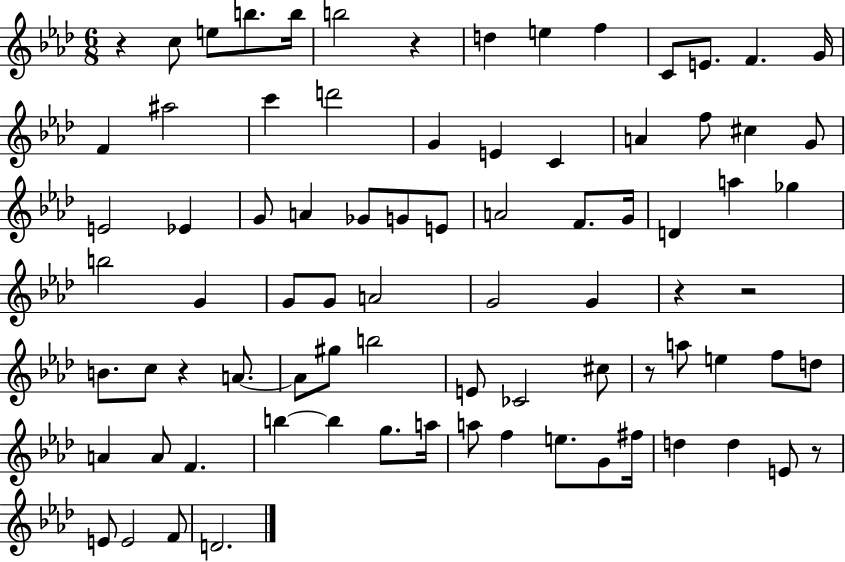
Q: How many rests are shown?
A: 7